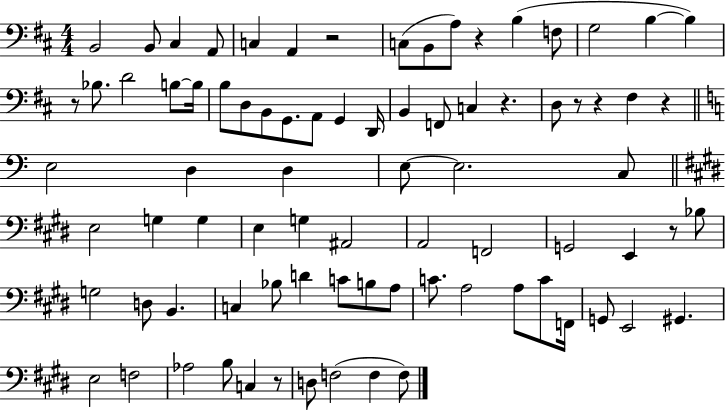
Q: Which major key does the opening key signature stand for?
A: D major